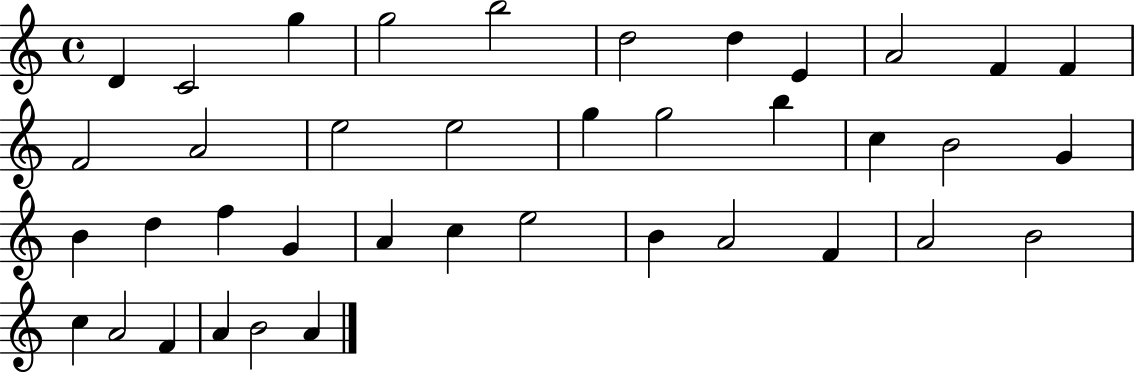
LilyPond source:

{
  \clef treble
  \time 4/4
  \defaultTimeSignature
  \key c \major
  d'4 c'2 g''4 | g''2 b''2 | d''2 d''4 e'4 | a'2 f'4 f'4 | \break f'2 a'2 | e''2 e''2 | g''4 g''2 b''4 | c''4 b'2 g'4 | \break b'4 d''4 f''4 g'4 | a'4 c''4 e''2 | b'4 a'2 f'4 | a'2 b'2 | \break c''4 a'2 f'4 | a'4 b'2 a'4 | \bar "|."
}